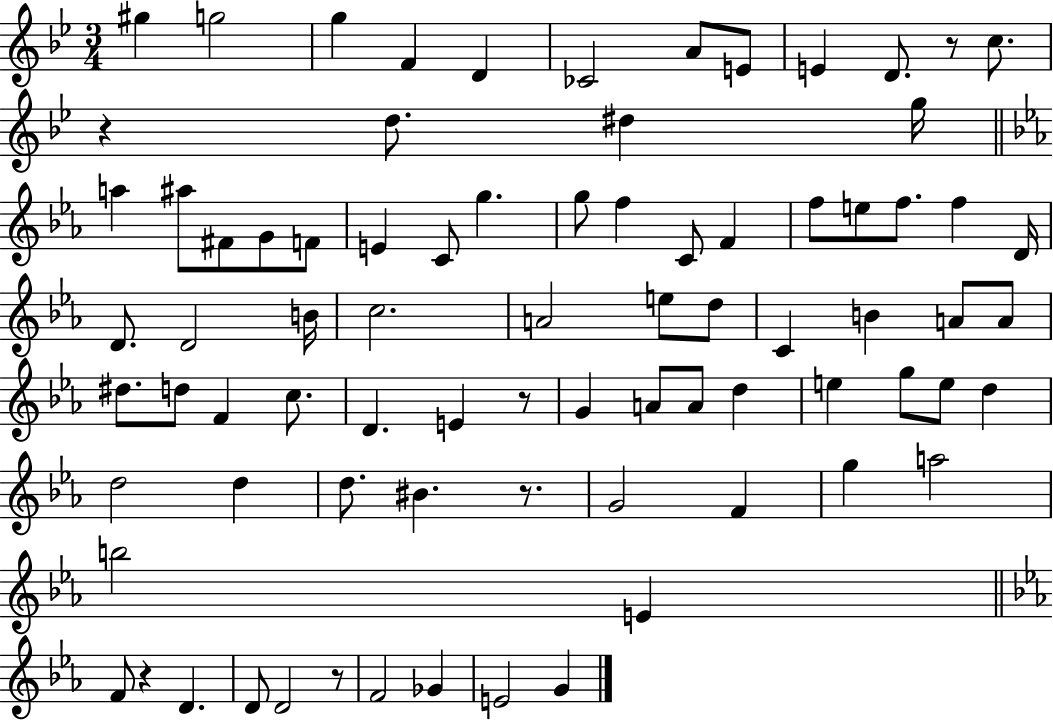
{
  \clef treble
  \numericTimeSignature
  \time 3/4
  \key bes \major
  gis''4 g''2 | g''4 f'4 d'4 | ces'2 a'8 e'8 | e'4 d'8. r8 c''8. | \break r4 d''8. dis''4 g''16 | \bar "||" \break \key ees \major a''4 ais''8 fis'8 g'8 f'8 | e'4 c'8 g''4. | g''8 f''4 c'8 f'4 | f''8 e''8 f''8. f''4 d'16 | \break d'8. d'2 b'16 | c''2. | a'2 e''8 d''8 | c'4 b'4 a'8 a'8 | \break dis''8. d''8 f'4 c''8. | d'4. e'4 r8 | g'4 a'8 a'8 d''4 | e''4 g''8 e''8 d''4 | \break d''2 d''4 | d''8. bis'4. r8. | g'2 f'4 | g''4 a''2 | \break b''2 e'4 | \bar "||" \break \key c \minor f'8 r4 d'4. | d'8 d'2 r8 | f'2 ges'4 | e'2 g'4 | \break \bar "|."
}